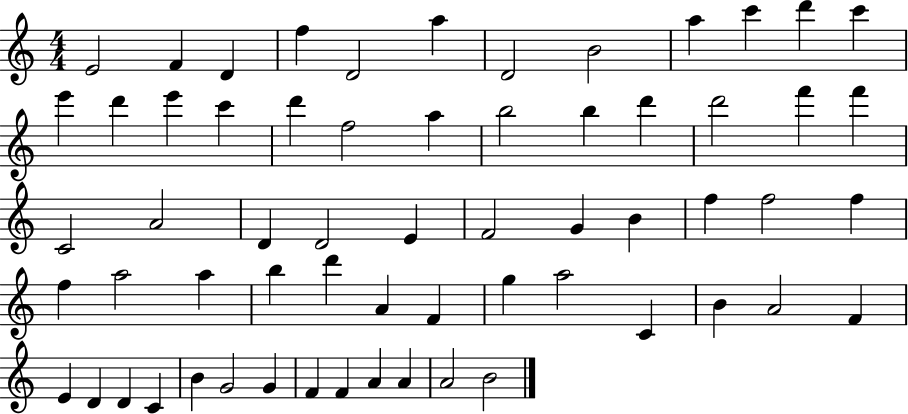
X:1
T:
M:4/4
L:1/8
K:C
E4 F2 D2 | f2 D4 a2 | D4 B4 | a2 c'2 d'2 c'2 |
e'2 d'2 e'2 c'2 | d'2 f4 a2 | b4 b2 d'2 | d'4 f'2 f'2 |
C4 A4 | D2 D4 E2 | F4 G2 B2 | f2 f4 f2 |
f2 a4 a2 | b2 d'2 A2 F2 | g2 a4 C2 | B2 A4 F2 |
E2 D2 D2 C2 | B2 G4 G2 | F2 F2 A2 A2 | A4 B4 |]